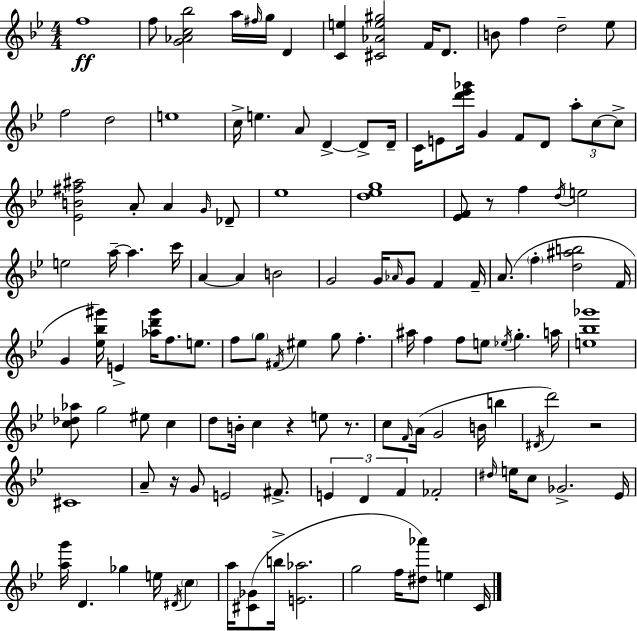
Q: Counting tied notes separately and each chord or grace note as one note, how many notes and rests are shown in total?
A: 131